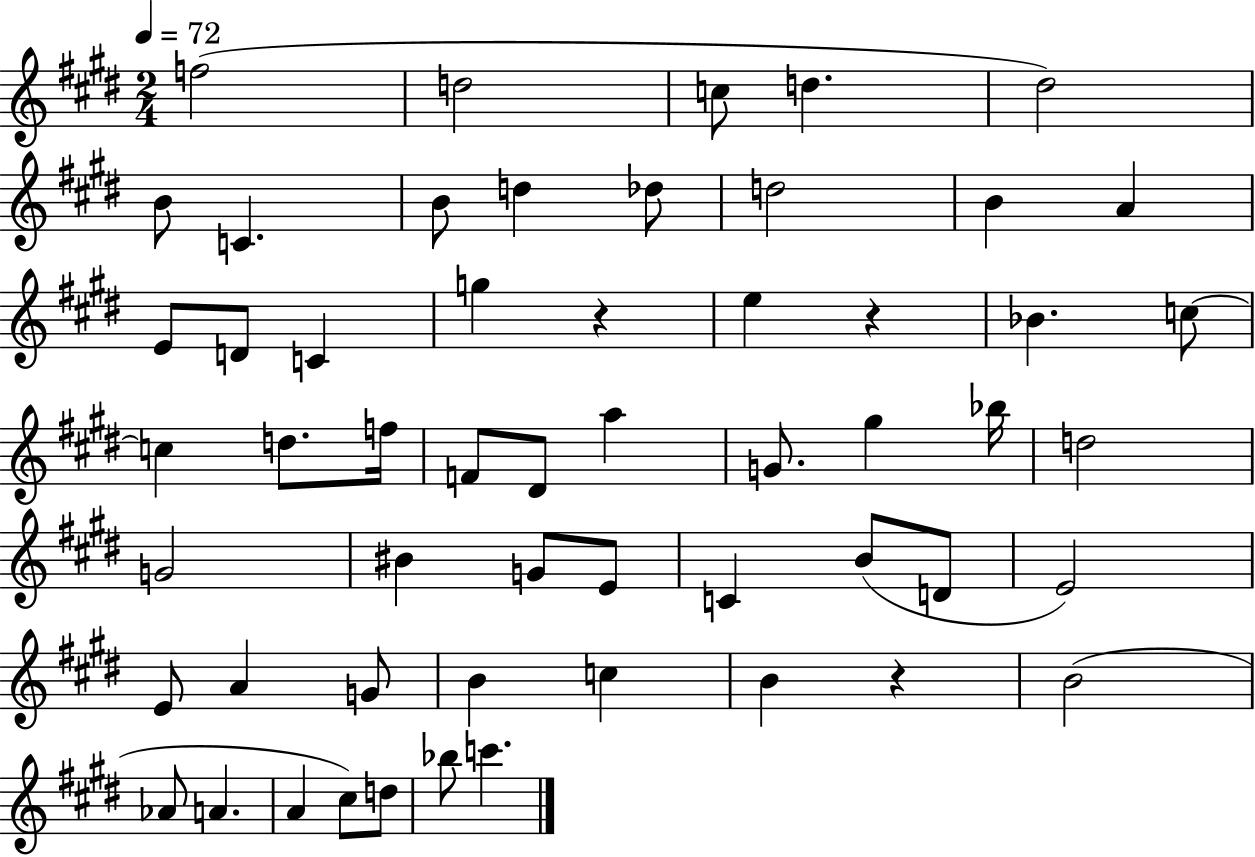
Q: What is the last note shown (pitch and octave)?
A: C6